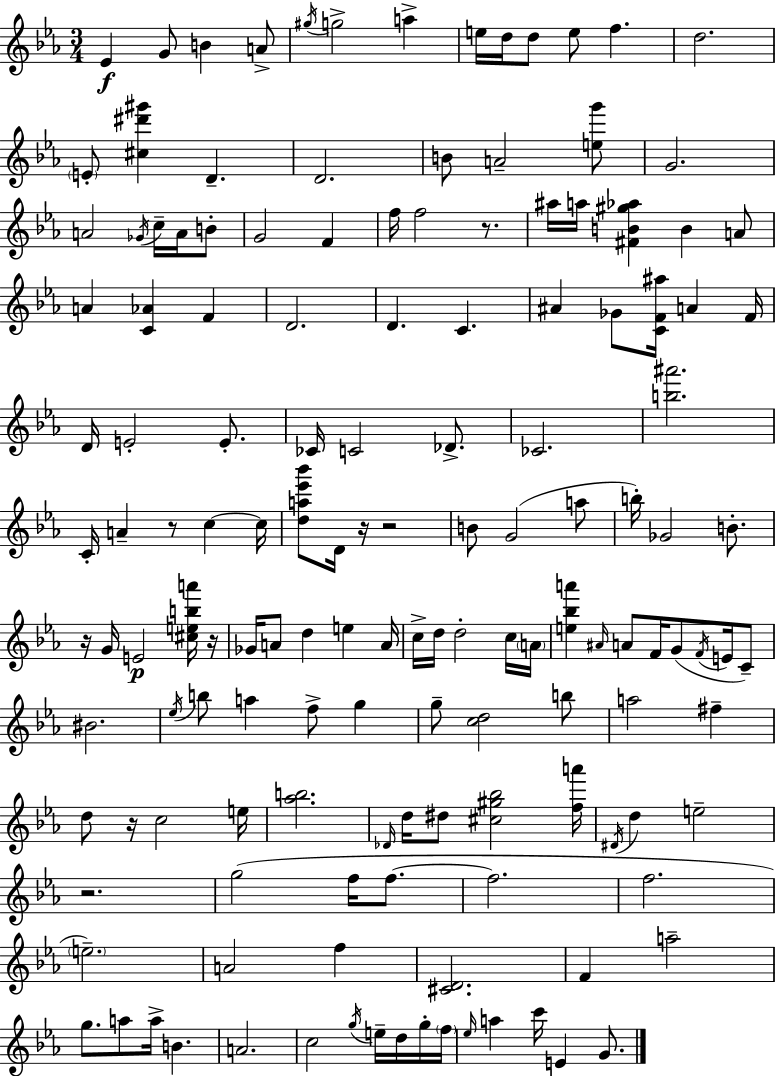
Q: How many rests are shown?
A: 8